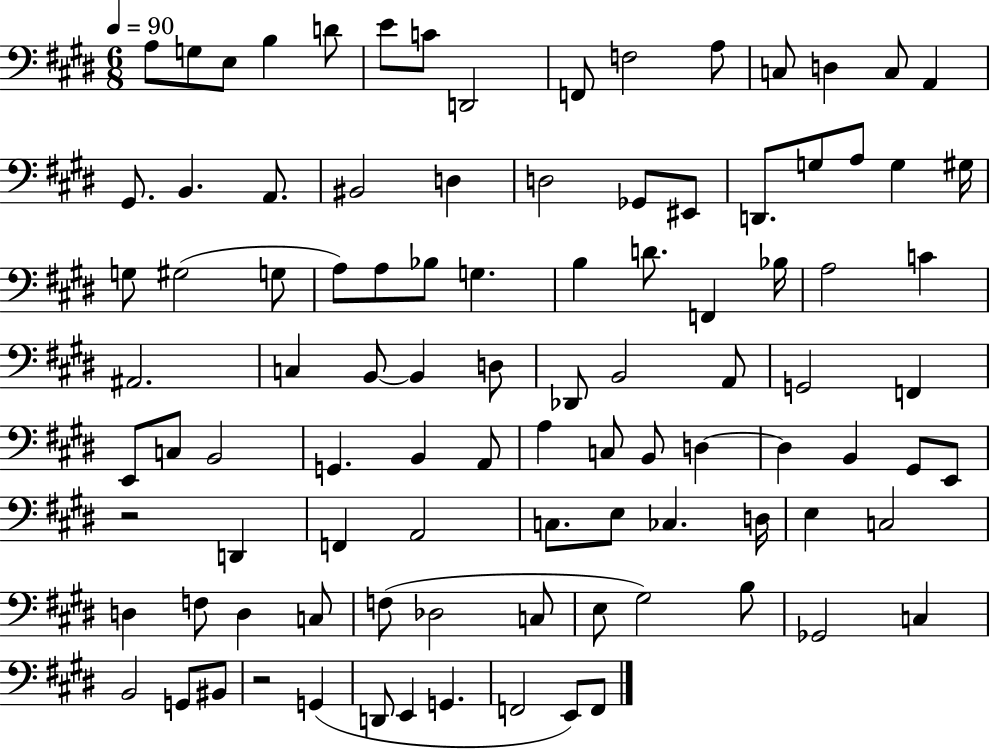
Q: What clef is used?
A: bass